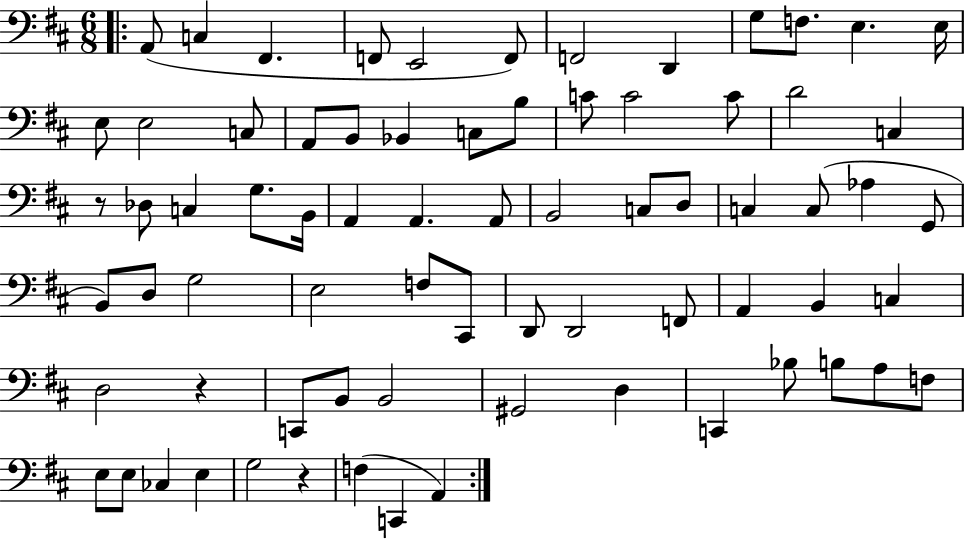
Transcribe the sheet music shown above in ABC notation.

X:1
T:
M:6/8
L:1/8
K:D clef=bass
|: (A,, =C,2 F,,3 | =F,, E,,4 =F,,) | =F,,4 D,,2 | G, =F,3/2 E,3 E,/2 |
E, E,4 =C, | A,, B,, _B,,2 =C, =B, | =C =C4 =C | D4 =C,2 |
z _D, =C,2 G,3/2 B,,/2 | A,,2 A,,3 A,, | B,,4 =C, D, | =C,2 (=C, _A,2 G,, |
B,,) D, G,4 | E,4 =F, C,, | D,, D,,4 =F,, | A,,2 B,,2 =C,2 |
D,4 z2 | =C,, B,, B,,4 | ^G,,4 D,2 | =C,,2 _B, =B, A, =F, |
E, E, _C,2 E,2 | G,4 z2 | (=F,2 =C,,2 A,,2) :|